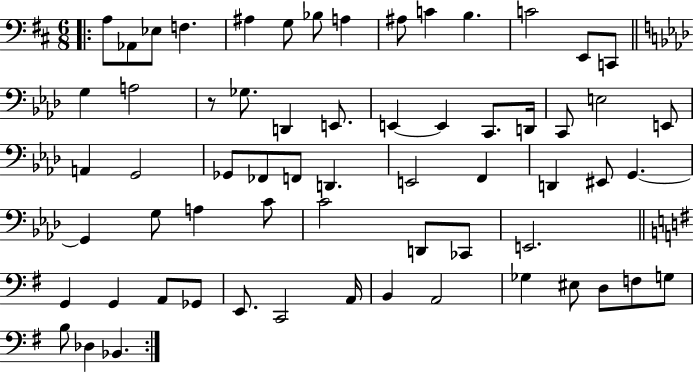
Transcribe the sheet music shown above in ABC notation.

X:1
T:
M:6/8
L:1/8
K:D clef=bass
|: A, _A,, _E, =F,3 | ^A,2 G, _B, =A,2 | ^A, =C2 B,3 | =C4 E,, =C,, ||
K:Ab clef=bass
G,2 =A,4 | z _G,3/2 =D,,2 =E,,3/2 | =E,,2- =E,,2 C,,3/2 =D,,/2 | C,, =E,4 =E,, |
=A,,2 G,,4 | _G,, _F,, =F,, =D,,3 | =E,,4 F,,2 | =D,,2 ^E,, G,,3- |
G,,2 G, =A,2 C | C4 =D,, _C,, | =E,,6 ||
K:G clef=bass
G,,2 G,,2 A,, _G,, | E,,3/2 C,,4 A,,/2 | B,,2 A,,4 | _G,2 ^E, D, =F, =G, |
B, _D,2 _B,,3 :|